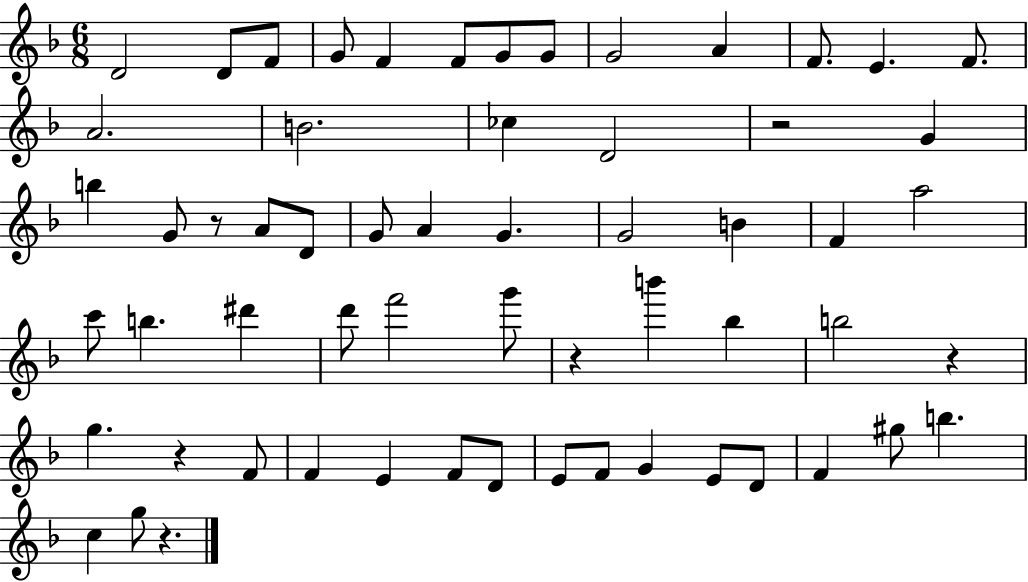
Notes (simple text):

D4/h D4/e F4/e G4/e F4/q F4/e G4/e G4/e G4/h A4/q F4/e. E4/q. F4/e. A4/h. B4/h. Cb5/q D4/h R/h G4/q B5/q G4/e R/e A4/e D4/e G4/e A4/q G4/q. G4/h B4/q F4/q A5/h C6/e B5/q. D#6/q D6/e F6/h G6/e R/q B6/q Bb5/q B5/h R/q G5/q. R/q F4/e F4/q E4/q F4/e D4/e E4/e F4/e G4/q E4/e D4/e F4/q G#5/e B5/q. C5/q G5/e R/q.